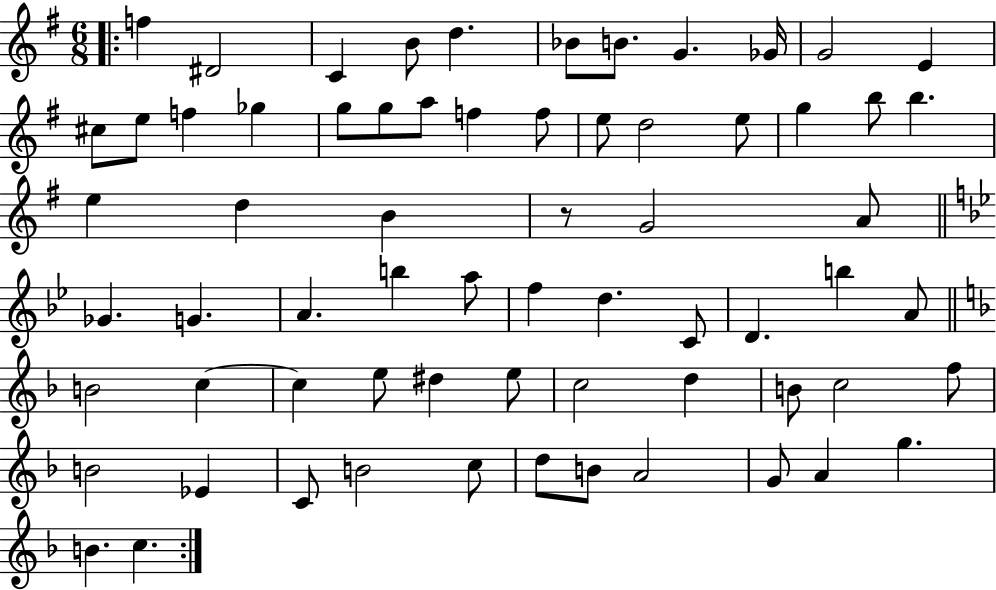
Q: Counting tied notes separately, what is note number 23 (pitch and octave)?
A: E5